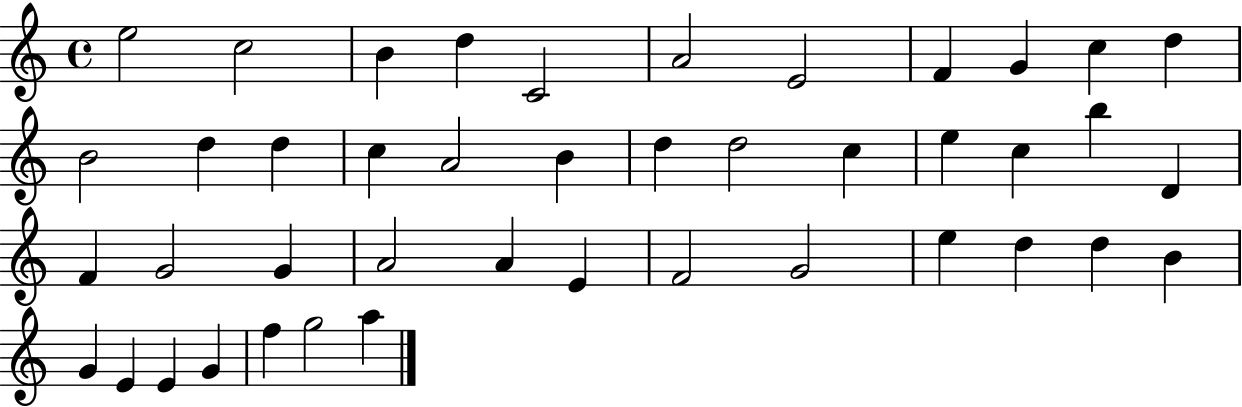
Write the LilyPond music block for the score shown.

{
  \clef treble
  \time 4/4
  \defaultTimeSignature
  \key c \major
  e''2 c''2 | b'4 d''4 c'2 | a'2 e'2 | f'4 g'4 c''4 d''4 | \break b'2 d''4 d''4 | c''4 a'2 b'4 | d''4 d''2 c''4 | e''4 c''4 b''4 d'4 | \break f'4 g'2 g'4 | a'2 a'4 e'4 | f'2 g'2 | e''4 d''4 d''4 b'4 | \break g'4 e'4 e'4 g'4 | f''4 g''2 a''4 | \bar "|."
}